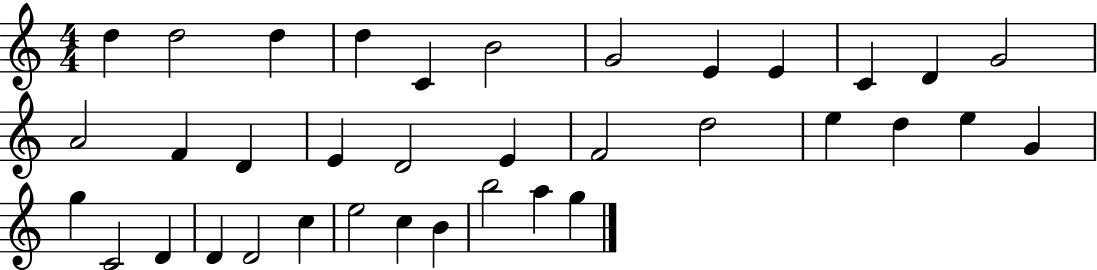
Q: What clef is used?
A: treble